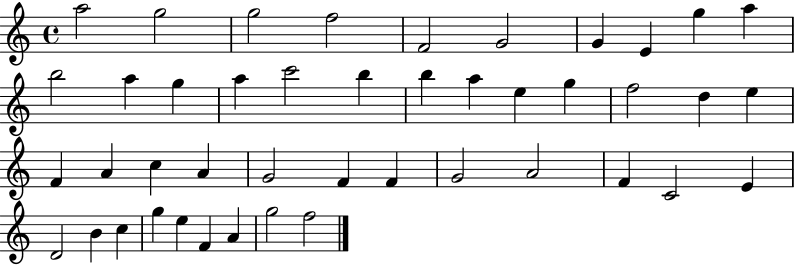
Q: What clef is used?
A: treble